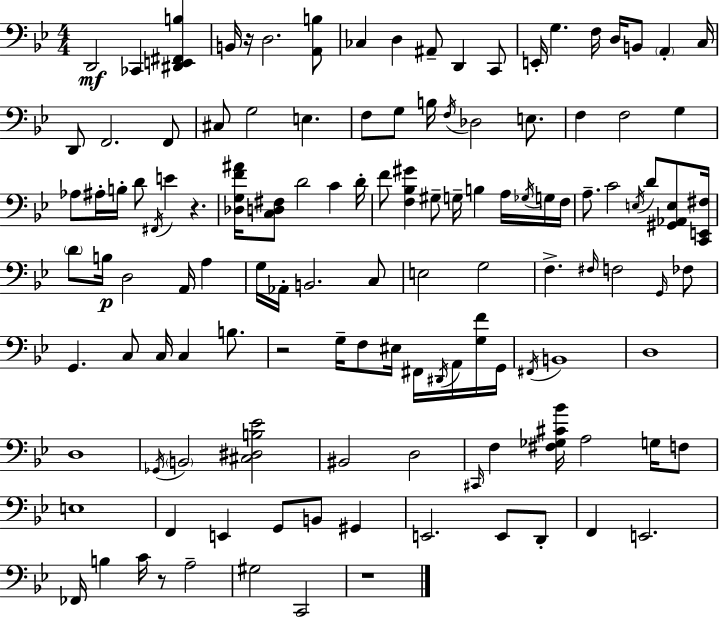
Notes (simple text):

D2/h Cb2/q [D#2,E2,F#2,B3]/q B2/s R/s D3/h. [A2,B3]/e Cb3/q D3/q A#2/e D2/q C2/e E2/s G3/q. F3/s D3/s B2/e A2/q C3/s D2/e F2/h. F2/e C#3/e G3/h E3/q. F3/e G3/e B3/s {F3/s} Db3/h E3/e. F3/q F3/h G3/q Ab3/e A#3/s B3/s D4/e {F#2/s} E4/q R/q. [Db3,G3,F4,A#4]/s [C3,D3,F#3]/e D4/h C4/q D4/s F4/e [F3,Bb3,G#4]/q G#3/e G3/s B3/q A3/s {Gb3/s} G3/s F3/s A3/e. C4/h {E3/s} D4/e [G#2,Ab2,E3]/e [C2,E2,F#3]/s D4/e B3/s D3/h A2/s A3/q G3/s Ab2/s B2/h. C3/e E3/h G3/h F3/q. {F#3/s} F3/h {G2/s} Fb3/e G2/q. C3/e C3/s C3/q B3/e. R/h G3/s F3/e E#3/s F#2/s {D#2/s} A2/s [G3,F4]/s G2/s {F#2/s} B2/w D3/w D3/w {Gb2/s} B2/h [C#3,D#3,B3,Eb4]/h B#2/h D3/h {C#2/s} F3/q [F#3,Gb3,C#4,Bb4]/s A3/h G3/s F3/e E3/w F2/q E2/q G2/e B2/e G#2/q E2/h. E2/e D2/e F2/q E2/h. Fb2/s B3/q C4/s R/e A3/h G#3/h C2/h R/w